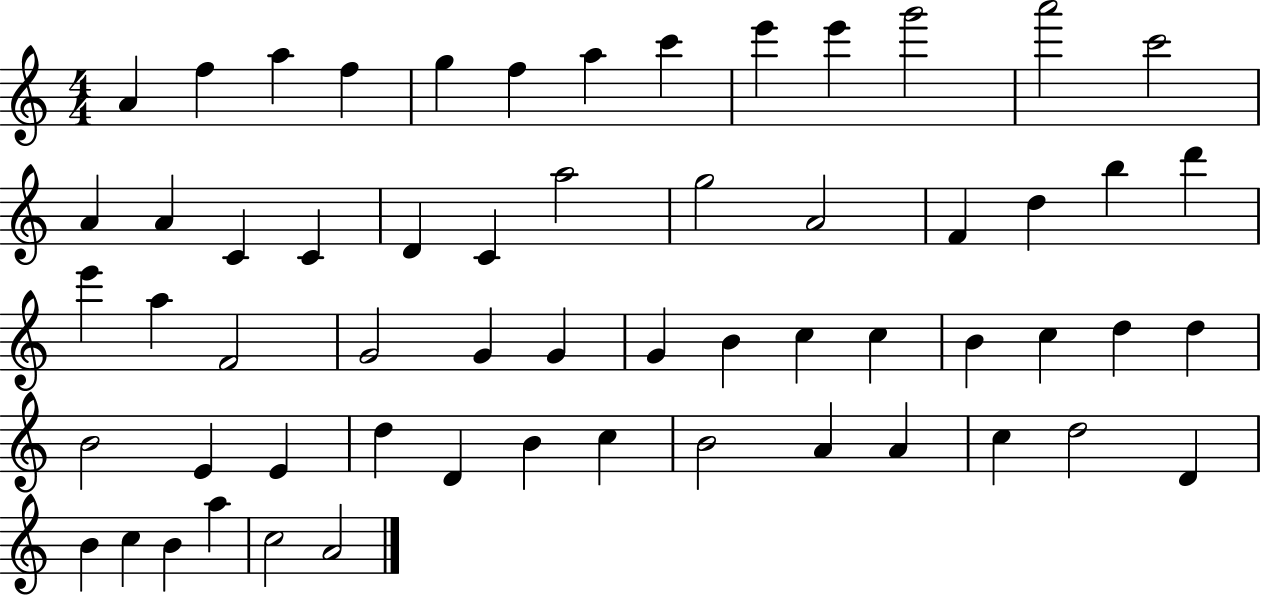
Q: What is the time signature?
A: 4/4